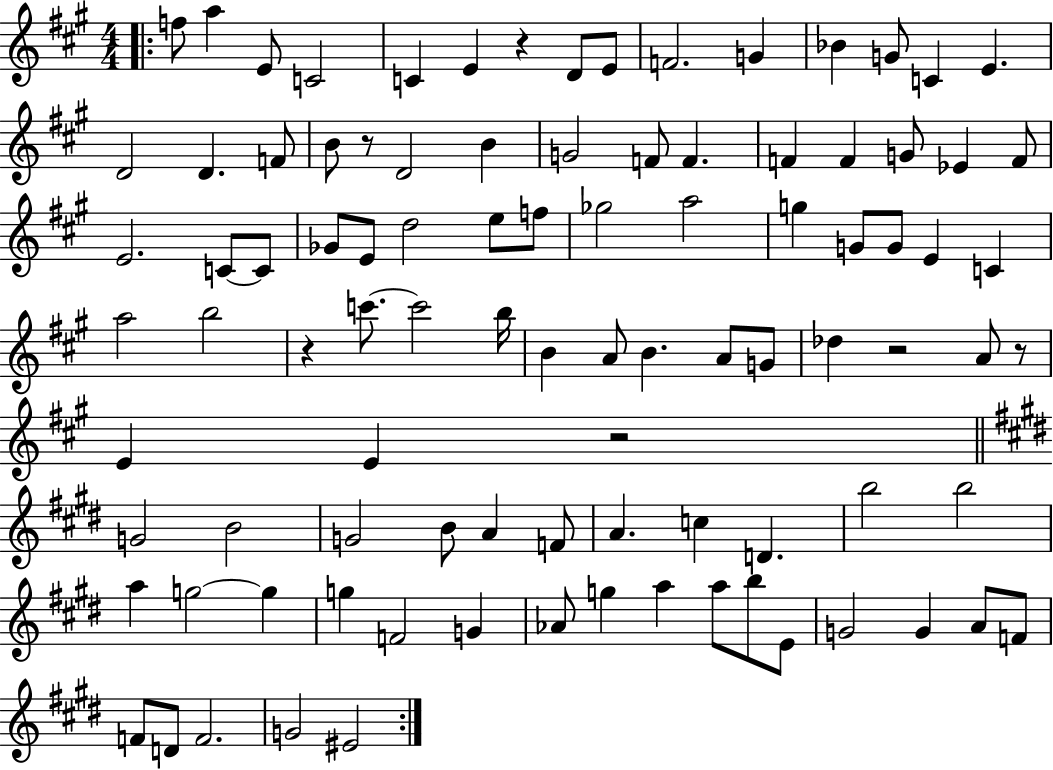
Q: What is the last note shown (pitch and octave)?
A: E#4